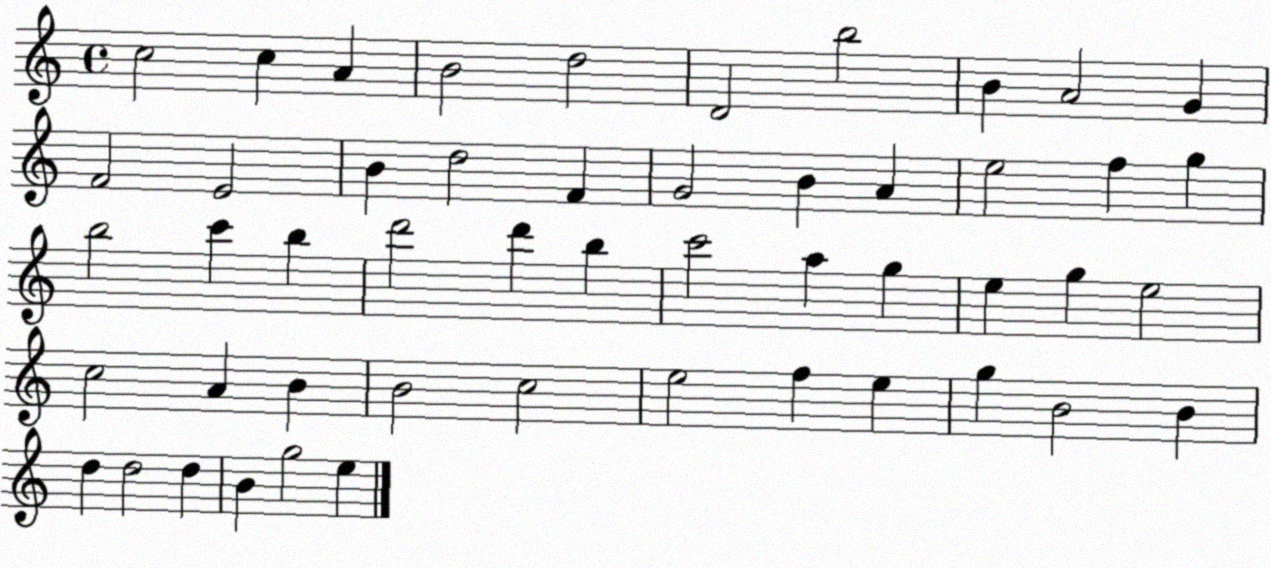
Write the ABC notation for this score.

X:1
T:
M:C
L:1/8
K:C
c4 c2 A2 | B4 d4 | D4 b4 | B2 A4 G2 |
F4 E4 | B2 d4 F2 | G4 B2 A2 | e4 f2 g2 |
b4 c'2 b2 | d'4 d'2 b2 | c'4 a2 g2 | e2 g2 e4 |
c4 A2 B2 | B4 c4 | e4 f2 e2 | g2 B4 B2 |
d2 d4 d2 | B2 g4 e2 |]